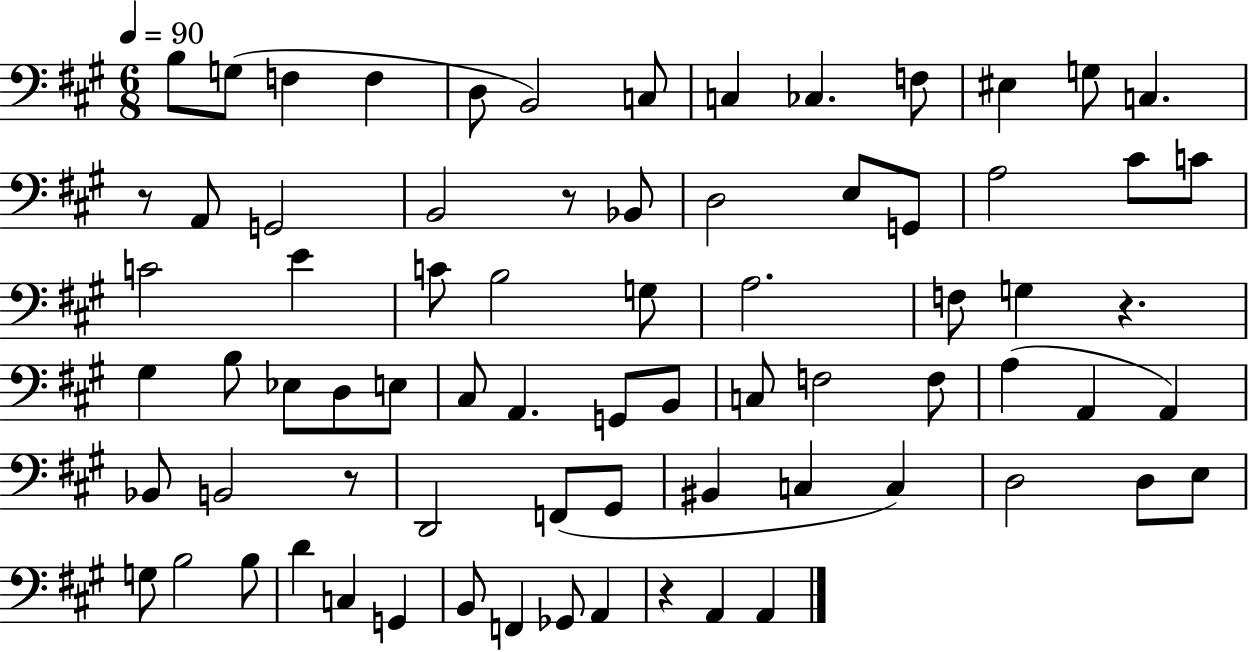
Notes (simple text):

B3/e G3/e F3/q F3/q D3/e B2/h C3/e C3/q Cb3/q. F3/e E#3/q G3/e C3/q. R/e A2/e G2/h B2/h R/e Bb2/e D3/h E3/e G2/e A3/h C#4/e C4/e C4/h E4/q C4/e B3/h G3/e A3/h. F3/e G3/q R/q. G#3/q B3/e Eb3/e D3/e E3/e C#3/e A2/q. G2/e B2/e C3/e F3/h F3/e A3/q A2/q A2/q Bb2/e B2/h R/e D2/h F2/e G#2/e B#2/q C3/q C3/q D3/h D3/e E3/e G3/e B3/h B3/e D4/q C3/q G2/q B2/e F2/q Gb2/e A2/q R/q A2/q A2/q